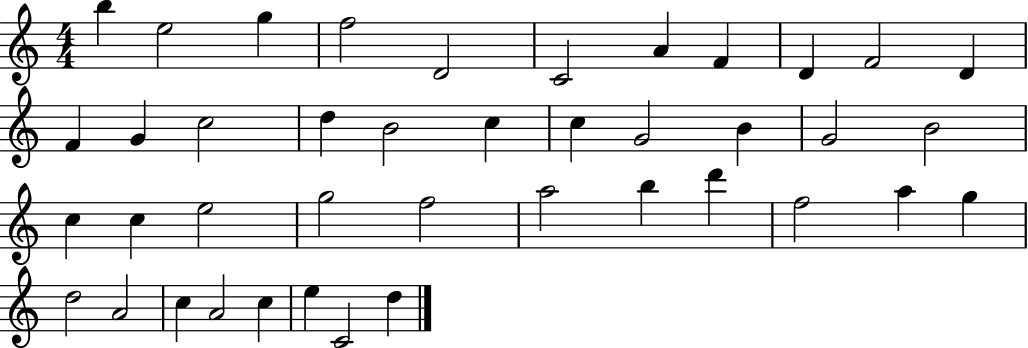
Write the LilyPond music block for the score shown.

{
  \clef treble
  \numericTimeSignature
  \time 4/4
  \key c \major
  b''4 e''2 g''4 | f''2 d'2 | c'2 a'4 f'4 | d'4 f'2 d'4 | \break f'4 g'4 c''2 | d''4 b'2 c''4 | c''4 g'2 b'4 | g'2 b'2 | \break c''4 c''4 e''2 | g''2 f''2 | a''2 b''4 d'''4 | f''2 a''4 g''4 | \break d''2 a'2 | c''4 a'2 c''4 | e''4 c'2 d''4 | \bar "|."
}